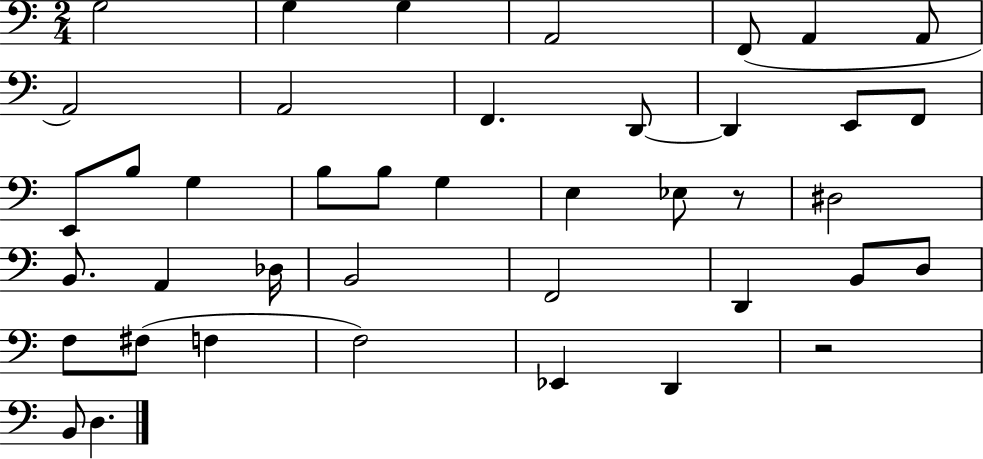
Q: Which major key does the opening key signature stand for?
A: C major